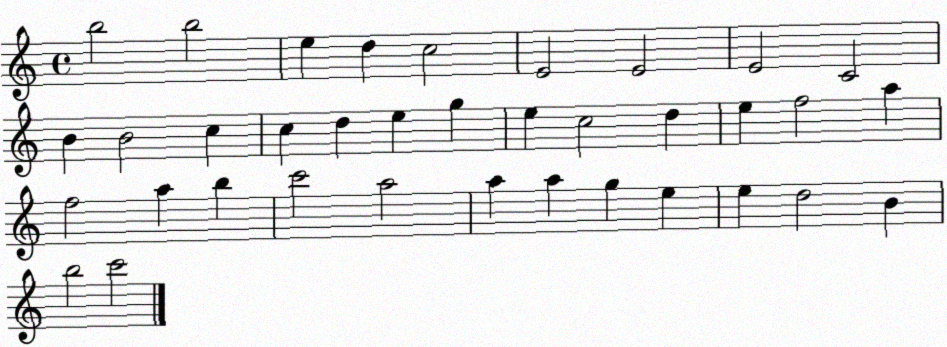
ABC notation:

X:1
T:
M:C
L:1/8
K:C
b4 b4 | e2 d2 c4 | E4 E4 | E4 C4 |
B2 B4 c2 | c2 d2 e2 g2 | e2 c4 d2 | e2 f4 a2 |
f4 a2 b2 | c'4 a4 | a2 a2 g2 e2 | e2 d4 B2 |
b4 c'4 |]